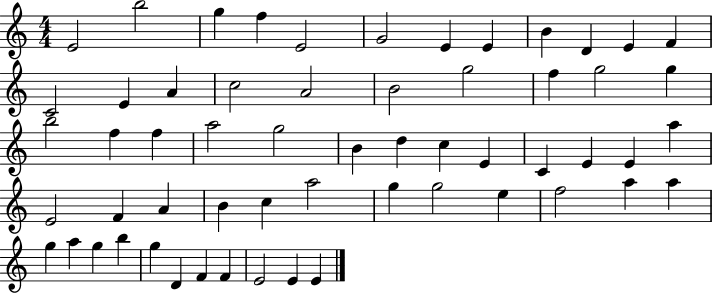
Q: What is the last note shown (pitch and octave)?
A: E4